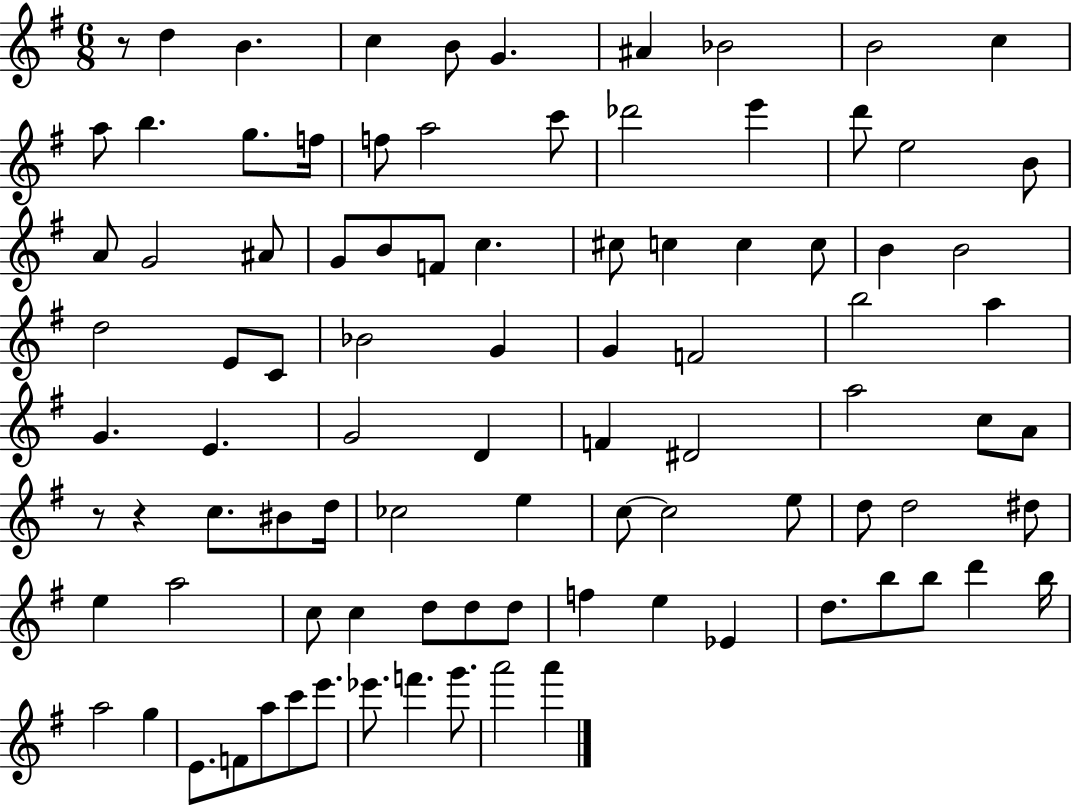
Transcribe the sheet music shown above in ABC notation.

X:1
T:
M:6/8
L:1/8
K:G
z d2 B3 | c2 B G3 | ^A2 _B4 | B4 c2 |
a b3 g3/2 =f/2 | =f a4 c' | _d'4 e'2 | d' e4 B |
A G4 ^A | G B =F c3 | ^c =c2 =c2 =c | B2 B4 |
d4 E C | _B4 G2 | G2 =F4 | b4 a2 |
G3 E3 | G4 D2 | =F2 ^D4 | a4 c A |
z z2 c3/2 ^B d/2 | _c4 e2 | c- c4 e | d d4 ^d |
e2 a4 | c c2 d d d | =f2 e2 _E2 | d3/2 b b d'2 b/2 |
a4 g2 | E3/2 =F a c' e'3/2 | _e'3/2 =f'3 g'3/2 | a'4 a'2 |]